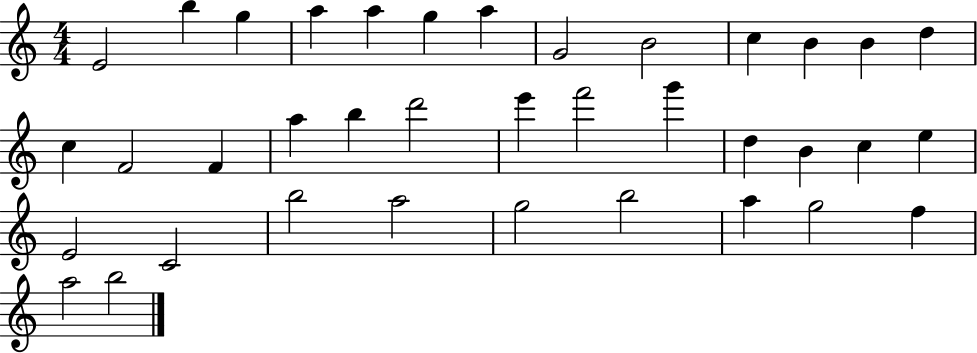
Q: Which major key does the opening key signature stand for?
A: C major